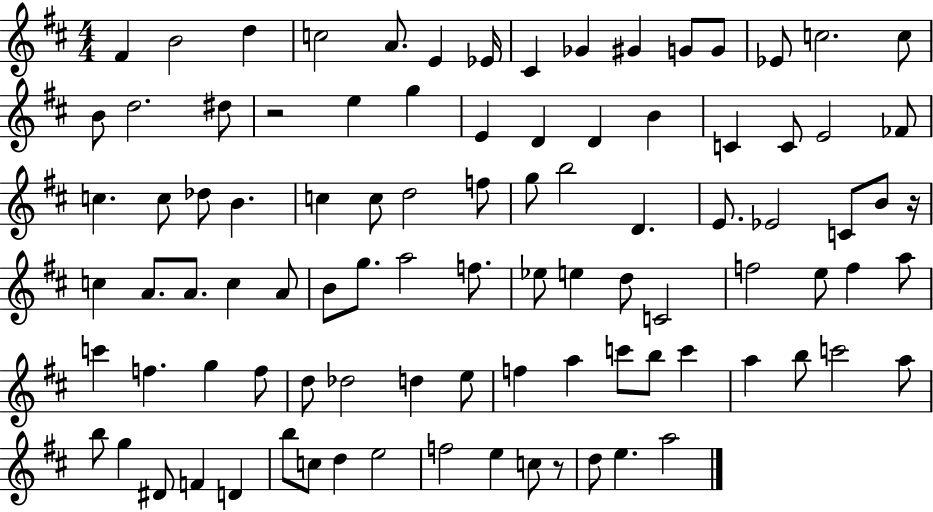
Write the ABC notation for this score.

X:1
T:
M:4/4
L:1/8
K:D
F2 B4 d2 | =c4 A3/2 E2 _E/2 | C2 _G2 ^G2 =G =G | _E =c6 =c |
B d6 ^d | z4 e2 g2 | E2 D2 D2 B2 | =C2 =C E4 _F |
=c3 =c _d B3 | =c2 =c d4 =f | g b4 D3 | E3/2 _E4 =C B z/2 |
=c2 A3/2 A3/2 =c2 A | B g3/2 a4 =f3/2 | _e =e2 d =C4 | =f4 e =f2 a |
=c'2 =f3 g2 =f | d _d4 =d2 e | =f2 a2 =c' b =c'2 | a2 b =c'4 a |
b g2 ^D =F2 =D2 | b =c d2 e4 | =f4 e2 =c z | d e3 a4 |]